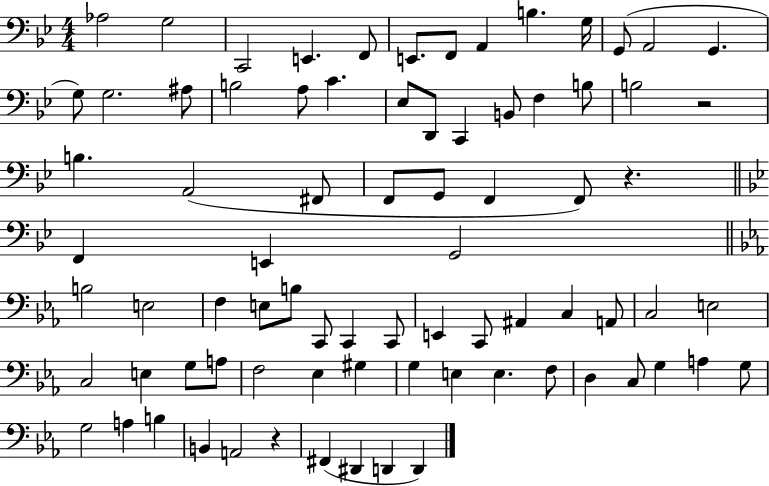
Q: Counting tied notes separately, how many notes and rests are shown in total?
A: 79